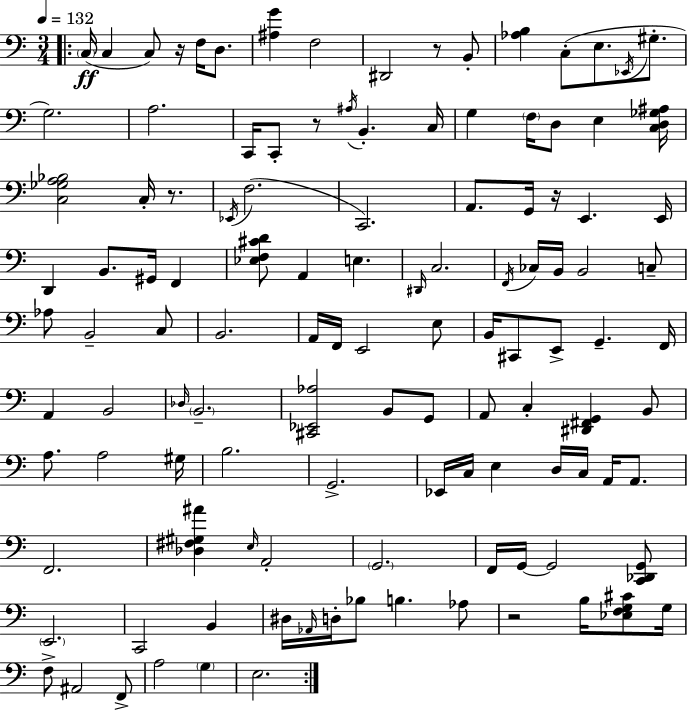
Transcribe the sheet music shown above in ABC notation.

X:1
T:
M:3/4
L:1/8
Q:1/4=132
K:C clef=bass
|: (!ff!C,/2 C,2 C,) z/2 F,/2 D,3/2 | [^A,G]2 F,4 | ^D,,4 z .B,, | [_A,B,]2 (.C, E,3/2 {/_E,,/2} .^G,3/2 |
G,6) | A,6 | C,,/2 .C,, z {/^A,/2} .B,,3 C,/2 | G,2 F,/2 D, E,2 [C,D,_G,^A,]/2 |
[C,_G,A,_B,]4 .C,/2 z3/2 | {/_E,,/2} (F,6 | C,,6) | A,,3/2 G,,/2 z/2 E,,3 E,,/2 |
D,,2 B,,3/2 ^G,,/2 F,,2 | [_E,F,^CD] A,,2 =E,3 | {^D,,/2} C,6 | {/F,,/2} _C,/2 B,,/2 B,,4 !tenuto!=C, |
_A, !tenuto!B,,4 C, | B,,6 | A,,/2 F,,/2 E,,4 E, | B,,/2 ^C,, !accent!E,, !tenuto!G,,3 F,,/2 |
A,,2 B,,4 | {_D,/2} !tenuto!B,,6 | [^C,,_E,,_A,]4 B,, G,, | A,, .C,2 [^D,,^F,,G,,]2 B,, |
A,3/2 A,4 ^G,/2 | B,6 | !accent!G,,6 | _E,,/2 C,/2 =E,2 D,/2 C,/2 A,,/2 A,,3/2 |
F,,6 | [_D,^F,^G,^A]2 {E,/2} .=A,,4 | G,,6 | F,,/2 G,,/2- G,,4 [C,,_D,,G,,] |
E,,6 | C,,4 B,,2 | ^D,/2 {_A,,/2} .=D,/2 _B, =B,3 _A, | z4 B,/2 [_E,F,G,^C] G,/2 |
!accent!F, ^A,,4 !accent!F,, | A,4 G,2 | E,6 :|